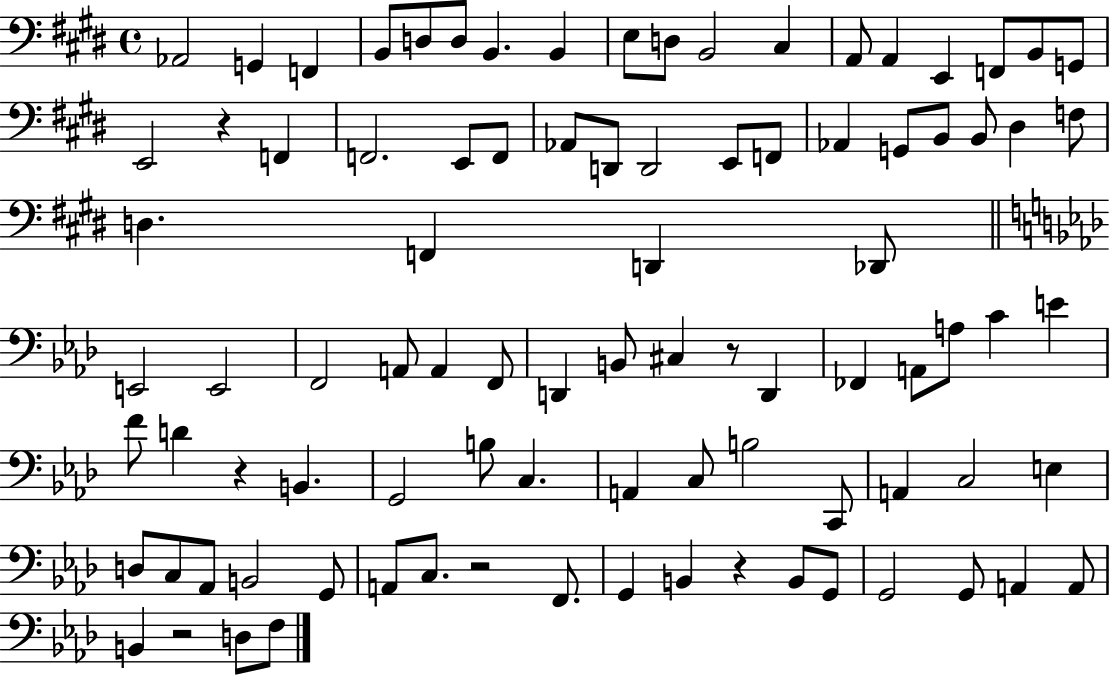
{
  \clef bass
  \time 4/4
  \defaultTimeSignature
  \key e \major
  aes,2 g,4 f,4 | b,8 d8 d8 b,4. b,4 | e8 d8 b,2 cis4 | a,8 a,4 e,4 f,8 b,8 g,8 | \break e,2 r4 f,4 | f,2. e,8 f,8 | aes,8 d,8 d,2 e,8 f,8 | aes,4 g,8 b,8 b,8 dis4 f8 | \break d4. f,4 d,4 des,8 | \bar "||" \break \key f \minor e,2 e,2 | f,2 a,8 a,4 f,8 | d,4 b,8 cis4 r8 d,4 | fes,4 a,8 a8 c'4 e'4 | \break f'8 d'4 r4 b,4. | g,2 b8 c4. | a,4 c8 b2 c,8 | a,4 c2 e4 | \break d8 c8 aes,8 b,2 g,8 | a,8 c8. r2 f,8. | g,4 b,4 r4 b,8 g,8 | g,2 g,8 a,4 a,8 | \break b,4 r2 d8 f8 | \bar "|."
}